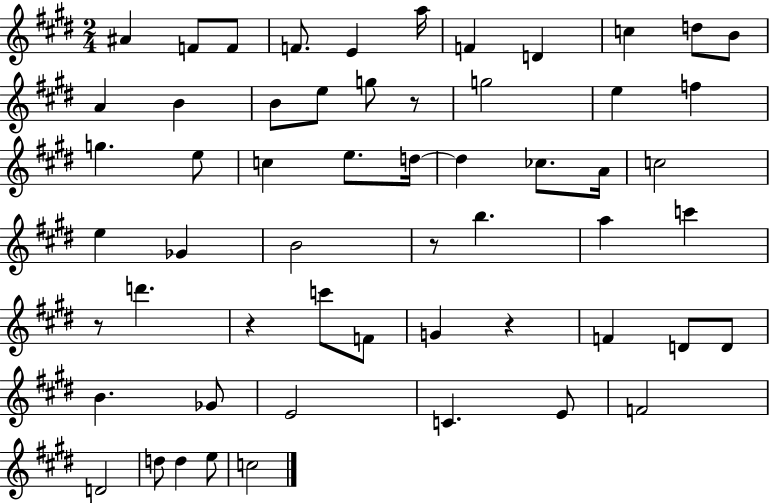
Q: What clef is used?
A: treble